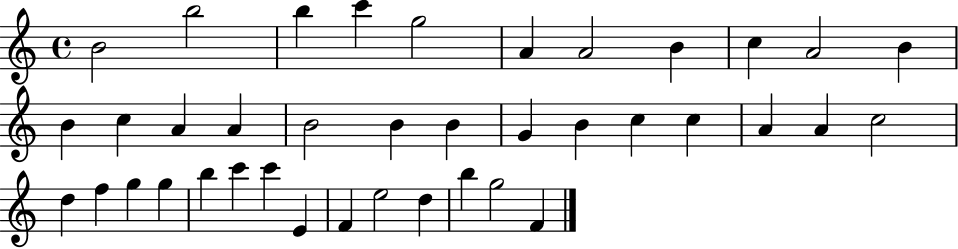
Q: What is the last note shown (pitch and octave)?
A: F4